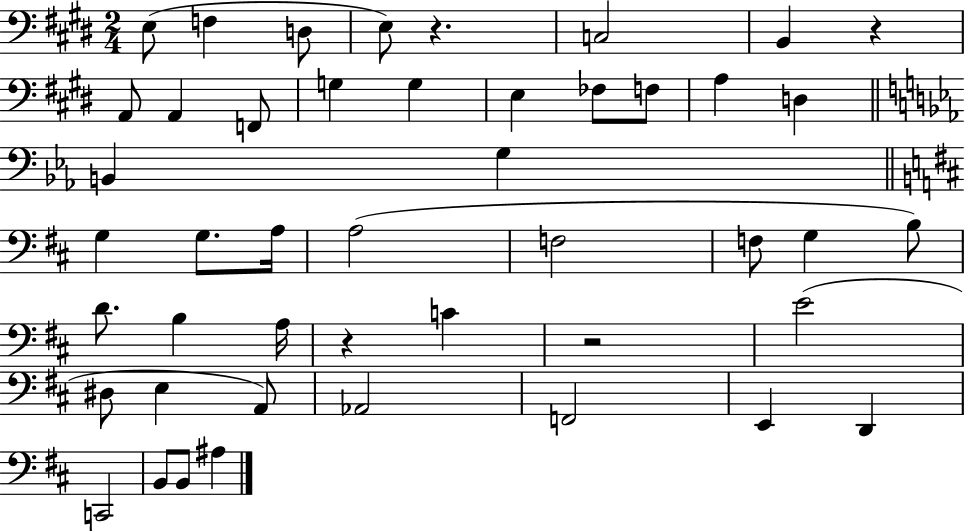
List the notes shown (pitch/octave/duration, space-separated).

E3/e F3/q D3/e E3/e R/q. C3/h B2/q R/q A2/e A2/q F2/e G3/q G3/q E3/q Fb3/e F3/e A3/q D3/q B2/q G3/q G3/q G3/e. A3/s A3/h F3/h F3/e G3/q B3/e D4/e. B3/q A3/s R/q C4/q R/h E4/h D#3/e E3/q A2/e Ab2/h F2/h E2/q D2/q C2/h B2/e B2/e A#3/q